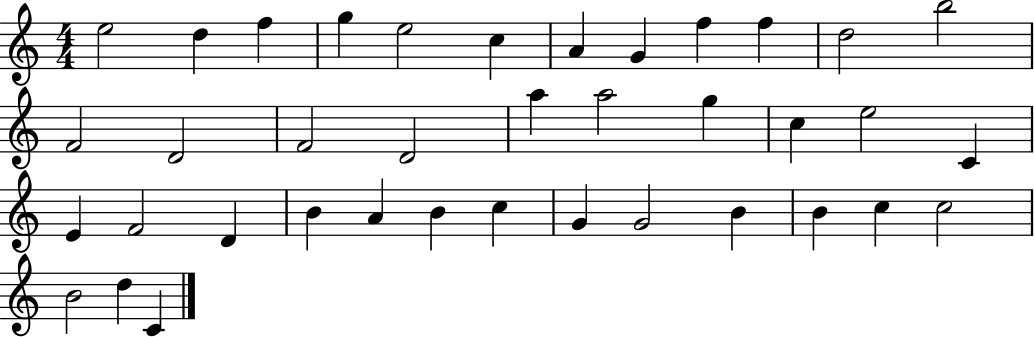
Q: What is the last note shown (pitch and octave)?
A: C4